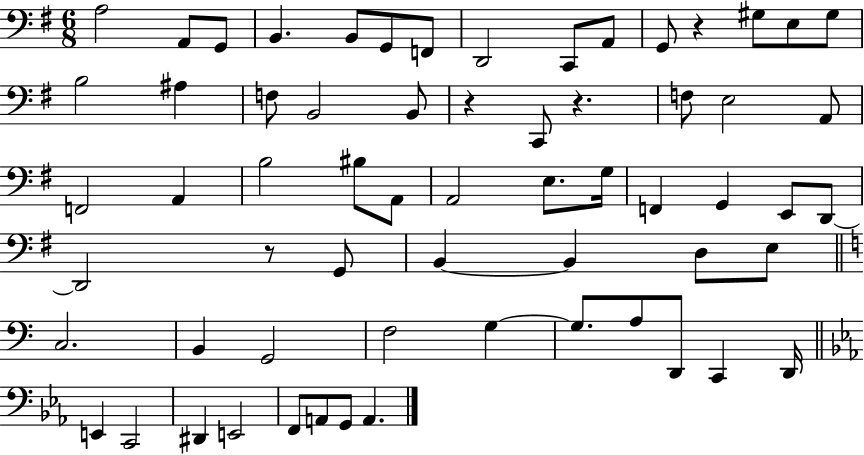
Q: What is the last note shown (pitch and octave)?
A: A2